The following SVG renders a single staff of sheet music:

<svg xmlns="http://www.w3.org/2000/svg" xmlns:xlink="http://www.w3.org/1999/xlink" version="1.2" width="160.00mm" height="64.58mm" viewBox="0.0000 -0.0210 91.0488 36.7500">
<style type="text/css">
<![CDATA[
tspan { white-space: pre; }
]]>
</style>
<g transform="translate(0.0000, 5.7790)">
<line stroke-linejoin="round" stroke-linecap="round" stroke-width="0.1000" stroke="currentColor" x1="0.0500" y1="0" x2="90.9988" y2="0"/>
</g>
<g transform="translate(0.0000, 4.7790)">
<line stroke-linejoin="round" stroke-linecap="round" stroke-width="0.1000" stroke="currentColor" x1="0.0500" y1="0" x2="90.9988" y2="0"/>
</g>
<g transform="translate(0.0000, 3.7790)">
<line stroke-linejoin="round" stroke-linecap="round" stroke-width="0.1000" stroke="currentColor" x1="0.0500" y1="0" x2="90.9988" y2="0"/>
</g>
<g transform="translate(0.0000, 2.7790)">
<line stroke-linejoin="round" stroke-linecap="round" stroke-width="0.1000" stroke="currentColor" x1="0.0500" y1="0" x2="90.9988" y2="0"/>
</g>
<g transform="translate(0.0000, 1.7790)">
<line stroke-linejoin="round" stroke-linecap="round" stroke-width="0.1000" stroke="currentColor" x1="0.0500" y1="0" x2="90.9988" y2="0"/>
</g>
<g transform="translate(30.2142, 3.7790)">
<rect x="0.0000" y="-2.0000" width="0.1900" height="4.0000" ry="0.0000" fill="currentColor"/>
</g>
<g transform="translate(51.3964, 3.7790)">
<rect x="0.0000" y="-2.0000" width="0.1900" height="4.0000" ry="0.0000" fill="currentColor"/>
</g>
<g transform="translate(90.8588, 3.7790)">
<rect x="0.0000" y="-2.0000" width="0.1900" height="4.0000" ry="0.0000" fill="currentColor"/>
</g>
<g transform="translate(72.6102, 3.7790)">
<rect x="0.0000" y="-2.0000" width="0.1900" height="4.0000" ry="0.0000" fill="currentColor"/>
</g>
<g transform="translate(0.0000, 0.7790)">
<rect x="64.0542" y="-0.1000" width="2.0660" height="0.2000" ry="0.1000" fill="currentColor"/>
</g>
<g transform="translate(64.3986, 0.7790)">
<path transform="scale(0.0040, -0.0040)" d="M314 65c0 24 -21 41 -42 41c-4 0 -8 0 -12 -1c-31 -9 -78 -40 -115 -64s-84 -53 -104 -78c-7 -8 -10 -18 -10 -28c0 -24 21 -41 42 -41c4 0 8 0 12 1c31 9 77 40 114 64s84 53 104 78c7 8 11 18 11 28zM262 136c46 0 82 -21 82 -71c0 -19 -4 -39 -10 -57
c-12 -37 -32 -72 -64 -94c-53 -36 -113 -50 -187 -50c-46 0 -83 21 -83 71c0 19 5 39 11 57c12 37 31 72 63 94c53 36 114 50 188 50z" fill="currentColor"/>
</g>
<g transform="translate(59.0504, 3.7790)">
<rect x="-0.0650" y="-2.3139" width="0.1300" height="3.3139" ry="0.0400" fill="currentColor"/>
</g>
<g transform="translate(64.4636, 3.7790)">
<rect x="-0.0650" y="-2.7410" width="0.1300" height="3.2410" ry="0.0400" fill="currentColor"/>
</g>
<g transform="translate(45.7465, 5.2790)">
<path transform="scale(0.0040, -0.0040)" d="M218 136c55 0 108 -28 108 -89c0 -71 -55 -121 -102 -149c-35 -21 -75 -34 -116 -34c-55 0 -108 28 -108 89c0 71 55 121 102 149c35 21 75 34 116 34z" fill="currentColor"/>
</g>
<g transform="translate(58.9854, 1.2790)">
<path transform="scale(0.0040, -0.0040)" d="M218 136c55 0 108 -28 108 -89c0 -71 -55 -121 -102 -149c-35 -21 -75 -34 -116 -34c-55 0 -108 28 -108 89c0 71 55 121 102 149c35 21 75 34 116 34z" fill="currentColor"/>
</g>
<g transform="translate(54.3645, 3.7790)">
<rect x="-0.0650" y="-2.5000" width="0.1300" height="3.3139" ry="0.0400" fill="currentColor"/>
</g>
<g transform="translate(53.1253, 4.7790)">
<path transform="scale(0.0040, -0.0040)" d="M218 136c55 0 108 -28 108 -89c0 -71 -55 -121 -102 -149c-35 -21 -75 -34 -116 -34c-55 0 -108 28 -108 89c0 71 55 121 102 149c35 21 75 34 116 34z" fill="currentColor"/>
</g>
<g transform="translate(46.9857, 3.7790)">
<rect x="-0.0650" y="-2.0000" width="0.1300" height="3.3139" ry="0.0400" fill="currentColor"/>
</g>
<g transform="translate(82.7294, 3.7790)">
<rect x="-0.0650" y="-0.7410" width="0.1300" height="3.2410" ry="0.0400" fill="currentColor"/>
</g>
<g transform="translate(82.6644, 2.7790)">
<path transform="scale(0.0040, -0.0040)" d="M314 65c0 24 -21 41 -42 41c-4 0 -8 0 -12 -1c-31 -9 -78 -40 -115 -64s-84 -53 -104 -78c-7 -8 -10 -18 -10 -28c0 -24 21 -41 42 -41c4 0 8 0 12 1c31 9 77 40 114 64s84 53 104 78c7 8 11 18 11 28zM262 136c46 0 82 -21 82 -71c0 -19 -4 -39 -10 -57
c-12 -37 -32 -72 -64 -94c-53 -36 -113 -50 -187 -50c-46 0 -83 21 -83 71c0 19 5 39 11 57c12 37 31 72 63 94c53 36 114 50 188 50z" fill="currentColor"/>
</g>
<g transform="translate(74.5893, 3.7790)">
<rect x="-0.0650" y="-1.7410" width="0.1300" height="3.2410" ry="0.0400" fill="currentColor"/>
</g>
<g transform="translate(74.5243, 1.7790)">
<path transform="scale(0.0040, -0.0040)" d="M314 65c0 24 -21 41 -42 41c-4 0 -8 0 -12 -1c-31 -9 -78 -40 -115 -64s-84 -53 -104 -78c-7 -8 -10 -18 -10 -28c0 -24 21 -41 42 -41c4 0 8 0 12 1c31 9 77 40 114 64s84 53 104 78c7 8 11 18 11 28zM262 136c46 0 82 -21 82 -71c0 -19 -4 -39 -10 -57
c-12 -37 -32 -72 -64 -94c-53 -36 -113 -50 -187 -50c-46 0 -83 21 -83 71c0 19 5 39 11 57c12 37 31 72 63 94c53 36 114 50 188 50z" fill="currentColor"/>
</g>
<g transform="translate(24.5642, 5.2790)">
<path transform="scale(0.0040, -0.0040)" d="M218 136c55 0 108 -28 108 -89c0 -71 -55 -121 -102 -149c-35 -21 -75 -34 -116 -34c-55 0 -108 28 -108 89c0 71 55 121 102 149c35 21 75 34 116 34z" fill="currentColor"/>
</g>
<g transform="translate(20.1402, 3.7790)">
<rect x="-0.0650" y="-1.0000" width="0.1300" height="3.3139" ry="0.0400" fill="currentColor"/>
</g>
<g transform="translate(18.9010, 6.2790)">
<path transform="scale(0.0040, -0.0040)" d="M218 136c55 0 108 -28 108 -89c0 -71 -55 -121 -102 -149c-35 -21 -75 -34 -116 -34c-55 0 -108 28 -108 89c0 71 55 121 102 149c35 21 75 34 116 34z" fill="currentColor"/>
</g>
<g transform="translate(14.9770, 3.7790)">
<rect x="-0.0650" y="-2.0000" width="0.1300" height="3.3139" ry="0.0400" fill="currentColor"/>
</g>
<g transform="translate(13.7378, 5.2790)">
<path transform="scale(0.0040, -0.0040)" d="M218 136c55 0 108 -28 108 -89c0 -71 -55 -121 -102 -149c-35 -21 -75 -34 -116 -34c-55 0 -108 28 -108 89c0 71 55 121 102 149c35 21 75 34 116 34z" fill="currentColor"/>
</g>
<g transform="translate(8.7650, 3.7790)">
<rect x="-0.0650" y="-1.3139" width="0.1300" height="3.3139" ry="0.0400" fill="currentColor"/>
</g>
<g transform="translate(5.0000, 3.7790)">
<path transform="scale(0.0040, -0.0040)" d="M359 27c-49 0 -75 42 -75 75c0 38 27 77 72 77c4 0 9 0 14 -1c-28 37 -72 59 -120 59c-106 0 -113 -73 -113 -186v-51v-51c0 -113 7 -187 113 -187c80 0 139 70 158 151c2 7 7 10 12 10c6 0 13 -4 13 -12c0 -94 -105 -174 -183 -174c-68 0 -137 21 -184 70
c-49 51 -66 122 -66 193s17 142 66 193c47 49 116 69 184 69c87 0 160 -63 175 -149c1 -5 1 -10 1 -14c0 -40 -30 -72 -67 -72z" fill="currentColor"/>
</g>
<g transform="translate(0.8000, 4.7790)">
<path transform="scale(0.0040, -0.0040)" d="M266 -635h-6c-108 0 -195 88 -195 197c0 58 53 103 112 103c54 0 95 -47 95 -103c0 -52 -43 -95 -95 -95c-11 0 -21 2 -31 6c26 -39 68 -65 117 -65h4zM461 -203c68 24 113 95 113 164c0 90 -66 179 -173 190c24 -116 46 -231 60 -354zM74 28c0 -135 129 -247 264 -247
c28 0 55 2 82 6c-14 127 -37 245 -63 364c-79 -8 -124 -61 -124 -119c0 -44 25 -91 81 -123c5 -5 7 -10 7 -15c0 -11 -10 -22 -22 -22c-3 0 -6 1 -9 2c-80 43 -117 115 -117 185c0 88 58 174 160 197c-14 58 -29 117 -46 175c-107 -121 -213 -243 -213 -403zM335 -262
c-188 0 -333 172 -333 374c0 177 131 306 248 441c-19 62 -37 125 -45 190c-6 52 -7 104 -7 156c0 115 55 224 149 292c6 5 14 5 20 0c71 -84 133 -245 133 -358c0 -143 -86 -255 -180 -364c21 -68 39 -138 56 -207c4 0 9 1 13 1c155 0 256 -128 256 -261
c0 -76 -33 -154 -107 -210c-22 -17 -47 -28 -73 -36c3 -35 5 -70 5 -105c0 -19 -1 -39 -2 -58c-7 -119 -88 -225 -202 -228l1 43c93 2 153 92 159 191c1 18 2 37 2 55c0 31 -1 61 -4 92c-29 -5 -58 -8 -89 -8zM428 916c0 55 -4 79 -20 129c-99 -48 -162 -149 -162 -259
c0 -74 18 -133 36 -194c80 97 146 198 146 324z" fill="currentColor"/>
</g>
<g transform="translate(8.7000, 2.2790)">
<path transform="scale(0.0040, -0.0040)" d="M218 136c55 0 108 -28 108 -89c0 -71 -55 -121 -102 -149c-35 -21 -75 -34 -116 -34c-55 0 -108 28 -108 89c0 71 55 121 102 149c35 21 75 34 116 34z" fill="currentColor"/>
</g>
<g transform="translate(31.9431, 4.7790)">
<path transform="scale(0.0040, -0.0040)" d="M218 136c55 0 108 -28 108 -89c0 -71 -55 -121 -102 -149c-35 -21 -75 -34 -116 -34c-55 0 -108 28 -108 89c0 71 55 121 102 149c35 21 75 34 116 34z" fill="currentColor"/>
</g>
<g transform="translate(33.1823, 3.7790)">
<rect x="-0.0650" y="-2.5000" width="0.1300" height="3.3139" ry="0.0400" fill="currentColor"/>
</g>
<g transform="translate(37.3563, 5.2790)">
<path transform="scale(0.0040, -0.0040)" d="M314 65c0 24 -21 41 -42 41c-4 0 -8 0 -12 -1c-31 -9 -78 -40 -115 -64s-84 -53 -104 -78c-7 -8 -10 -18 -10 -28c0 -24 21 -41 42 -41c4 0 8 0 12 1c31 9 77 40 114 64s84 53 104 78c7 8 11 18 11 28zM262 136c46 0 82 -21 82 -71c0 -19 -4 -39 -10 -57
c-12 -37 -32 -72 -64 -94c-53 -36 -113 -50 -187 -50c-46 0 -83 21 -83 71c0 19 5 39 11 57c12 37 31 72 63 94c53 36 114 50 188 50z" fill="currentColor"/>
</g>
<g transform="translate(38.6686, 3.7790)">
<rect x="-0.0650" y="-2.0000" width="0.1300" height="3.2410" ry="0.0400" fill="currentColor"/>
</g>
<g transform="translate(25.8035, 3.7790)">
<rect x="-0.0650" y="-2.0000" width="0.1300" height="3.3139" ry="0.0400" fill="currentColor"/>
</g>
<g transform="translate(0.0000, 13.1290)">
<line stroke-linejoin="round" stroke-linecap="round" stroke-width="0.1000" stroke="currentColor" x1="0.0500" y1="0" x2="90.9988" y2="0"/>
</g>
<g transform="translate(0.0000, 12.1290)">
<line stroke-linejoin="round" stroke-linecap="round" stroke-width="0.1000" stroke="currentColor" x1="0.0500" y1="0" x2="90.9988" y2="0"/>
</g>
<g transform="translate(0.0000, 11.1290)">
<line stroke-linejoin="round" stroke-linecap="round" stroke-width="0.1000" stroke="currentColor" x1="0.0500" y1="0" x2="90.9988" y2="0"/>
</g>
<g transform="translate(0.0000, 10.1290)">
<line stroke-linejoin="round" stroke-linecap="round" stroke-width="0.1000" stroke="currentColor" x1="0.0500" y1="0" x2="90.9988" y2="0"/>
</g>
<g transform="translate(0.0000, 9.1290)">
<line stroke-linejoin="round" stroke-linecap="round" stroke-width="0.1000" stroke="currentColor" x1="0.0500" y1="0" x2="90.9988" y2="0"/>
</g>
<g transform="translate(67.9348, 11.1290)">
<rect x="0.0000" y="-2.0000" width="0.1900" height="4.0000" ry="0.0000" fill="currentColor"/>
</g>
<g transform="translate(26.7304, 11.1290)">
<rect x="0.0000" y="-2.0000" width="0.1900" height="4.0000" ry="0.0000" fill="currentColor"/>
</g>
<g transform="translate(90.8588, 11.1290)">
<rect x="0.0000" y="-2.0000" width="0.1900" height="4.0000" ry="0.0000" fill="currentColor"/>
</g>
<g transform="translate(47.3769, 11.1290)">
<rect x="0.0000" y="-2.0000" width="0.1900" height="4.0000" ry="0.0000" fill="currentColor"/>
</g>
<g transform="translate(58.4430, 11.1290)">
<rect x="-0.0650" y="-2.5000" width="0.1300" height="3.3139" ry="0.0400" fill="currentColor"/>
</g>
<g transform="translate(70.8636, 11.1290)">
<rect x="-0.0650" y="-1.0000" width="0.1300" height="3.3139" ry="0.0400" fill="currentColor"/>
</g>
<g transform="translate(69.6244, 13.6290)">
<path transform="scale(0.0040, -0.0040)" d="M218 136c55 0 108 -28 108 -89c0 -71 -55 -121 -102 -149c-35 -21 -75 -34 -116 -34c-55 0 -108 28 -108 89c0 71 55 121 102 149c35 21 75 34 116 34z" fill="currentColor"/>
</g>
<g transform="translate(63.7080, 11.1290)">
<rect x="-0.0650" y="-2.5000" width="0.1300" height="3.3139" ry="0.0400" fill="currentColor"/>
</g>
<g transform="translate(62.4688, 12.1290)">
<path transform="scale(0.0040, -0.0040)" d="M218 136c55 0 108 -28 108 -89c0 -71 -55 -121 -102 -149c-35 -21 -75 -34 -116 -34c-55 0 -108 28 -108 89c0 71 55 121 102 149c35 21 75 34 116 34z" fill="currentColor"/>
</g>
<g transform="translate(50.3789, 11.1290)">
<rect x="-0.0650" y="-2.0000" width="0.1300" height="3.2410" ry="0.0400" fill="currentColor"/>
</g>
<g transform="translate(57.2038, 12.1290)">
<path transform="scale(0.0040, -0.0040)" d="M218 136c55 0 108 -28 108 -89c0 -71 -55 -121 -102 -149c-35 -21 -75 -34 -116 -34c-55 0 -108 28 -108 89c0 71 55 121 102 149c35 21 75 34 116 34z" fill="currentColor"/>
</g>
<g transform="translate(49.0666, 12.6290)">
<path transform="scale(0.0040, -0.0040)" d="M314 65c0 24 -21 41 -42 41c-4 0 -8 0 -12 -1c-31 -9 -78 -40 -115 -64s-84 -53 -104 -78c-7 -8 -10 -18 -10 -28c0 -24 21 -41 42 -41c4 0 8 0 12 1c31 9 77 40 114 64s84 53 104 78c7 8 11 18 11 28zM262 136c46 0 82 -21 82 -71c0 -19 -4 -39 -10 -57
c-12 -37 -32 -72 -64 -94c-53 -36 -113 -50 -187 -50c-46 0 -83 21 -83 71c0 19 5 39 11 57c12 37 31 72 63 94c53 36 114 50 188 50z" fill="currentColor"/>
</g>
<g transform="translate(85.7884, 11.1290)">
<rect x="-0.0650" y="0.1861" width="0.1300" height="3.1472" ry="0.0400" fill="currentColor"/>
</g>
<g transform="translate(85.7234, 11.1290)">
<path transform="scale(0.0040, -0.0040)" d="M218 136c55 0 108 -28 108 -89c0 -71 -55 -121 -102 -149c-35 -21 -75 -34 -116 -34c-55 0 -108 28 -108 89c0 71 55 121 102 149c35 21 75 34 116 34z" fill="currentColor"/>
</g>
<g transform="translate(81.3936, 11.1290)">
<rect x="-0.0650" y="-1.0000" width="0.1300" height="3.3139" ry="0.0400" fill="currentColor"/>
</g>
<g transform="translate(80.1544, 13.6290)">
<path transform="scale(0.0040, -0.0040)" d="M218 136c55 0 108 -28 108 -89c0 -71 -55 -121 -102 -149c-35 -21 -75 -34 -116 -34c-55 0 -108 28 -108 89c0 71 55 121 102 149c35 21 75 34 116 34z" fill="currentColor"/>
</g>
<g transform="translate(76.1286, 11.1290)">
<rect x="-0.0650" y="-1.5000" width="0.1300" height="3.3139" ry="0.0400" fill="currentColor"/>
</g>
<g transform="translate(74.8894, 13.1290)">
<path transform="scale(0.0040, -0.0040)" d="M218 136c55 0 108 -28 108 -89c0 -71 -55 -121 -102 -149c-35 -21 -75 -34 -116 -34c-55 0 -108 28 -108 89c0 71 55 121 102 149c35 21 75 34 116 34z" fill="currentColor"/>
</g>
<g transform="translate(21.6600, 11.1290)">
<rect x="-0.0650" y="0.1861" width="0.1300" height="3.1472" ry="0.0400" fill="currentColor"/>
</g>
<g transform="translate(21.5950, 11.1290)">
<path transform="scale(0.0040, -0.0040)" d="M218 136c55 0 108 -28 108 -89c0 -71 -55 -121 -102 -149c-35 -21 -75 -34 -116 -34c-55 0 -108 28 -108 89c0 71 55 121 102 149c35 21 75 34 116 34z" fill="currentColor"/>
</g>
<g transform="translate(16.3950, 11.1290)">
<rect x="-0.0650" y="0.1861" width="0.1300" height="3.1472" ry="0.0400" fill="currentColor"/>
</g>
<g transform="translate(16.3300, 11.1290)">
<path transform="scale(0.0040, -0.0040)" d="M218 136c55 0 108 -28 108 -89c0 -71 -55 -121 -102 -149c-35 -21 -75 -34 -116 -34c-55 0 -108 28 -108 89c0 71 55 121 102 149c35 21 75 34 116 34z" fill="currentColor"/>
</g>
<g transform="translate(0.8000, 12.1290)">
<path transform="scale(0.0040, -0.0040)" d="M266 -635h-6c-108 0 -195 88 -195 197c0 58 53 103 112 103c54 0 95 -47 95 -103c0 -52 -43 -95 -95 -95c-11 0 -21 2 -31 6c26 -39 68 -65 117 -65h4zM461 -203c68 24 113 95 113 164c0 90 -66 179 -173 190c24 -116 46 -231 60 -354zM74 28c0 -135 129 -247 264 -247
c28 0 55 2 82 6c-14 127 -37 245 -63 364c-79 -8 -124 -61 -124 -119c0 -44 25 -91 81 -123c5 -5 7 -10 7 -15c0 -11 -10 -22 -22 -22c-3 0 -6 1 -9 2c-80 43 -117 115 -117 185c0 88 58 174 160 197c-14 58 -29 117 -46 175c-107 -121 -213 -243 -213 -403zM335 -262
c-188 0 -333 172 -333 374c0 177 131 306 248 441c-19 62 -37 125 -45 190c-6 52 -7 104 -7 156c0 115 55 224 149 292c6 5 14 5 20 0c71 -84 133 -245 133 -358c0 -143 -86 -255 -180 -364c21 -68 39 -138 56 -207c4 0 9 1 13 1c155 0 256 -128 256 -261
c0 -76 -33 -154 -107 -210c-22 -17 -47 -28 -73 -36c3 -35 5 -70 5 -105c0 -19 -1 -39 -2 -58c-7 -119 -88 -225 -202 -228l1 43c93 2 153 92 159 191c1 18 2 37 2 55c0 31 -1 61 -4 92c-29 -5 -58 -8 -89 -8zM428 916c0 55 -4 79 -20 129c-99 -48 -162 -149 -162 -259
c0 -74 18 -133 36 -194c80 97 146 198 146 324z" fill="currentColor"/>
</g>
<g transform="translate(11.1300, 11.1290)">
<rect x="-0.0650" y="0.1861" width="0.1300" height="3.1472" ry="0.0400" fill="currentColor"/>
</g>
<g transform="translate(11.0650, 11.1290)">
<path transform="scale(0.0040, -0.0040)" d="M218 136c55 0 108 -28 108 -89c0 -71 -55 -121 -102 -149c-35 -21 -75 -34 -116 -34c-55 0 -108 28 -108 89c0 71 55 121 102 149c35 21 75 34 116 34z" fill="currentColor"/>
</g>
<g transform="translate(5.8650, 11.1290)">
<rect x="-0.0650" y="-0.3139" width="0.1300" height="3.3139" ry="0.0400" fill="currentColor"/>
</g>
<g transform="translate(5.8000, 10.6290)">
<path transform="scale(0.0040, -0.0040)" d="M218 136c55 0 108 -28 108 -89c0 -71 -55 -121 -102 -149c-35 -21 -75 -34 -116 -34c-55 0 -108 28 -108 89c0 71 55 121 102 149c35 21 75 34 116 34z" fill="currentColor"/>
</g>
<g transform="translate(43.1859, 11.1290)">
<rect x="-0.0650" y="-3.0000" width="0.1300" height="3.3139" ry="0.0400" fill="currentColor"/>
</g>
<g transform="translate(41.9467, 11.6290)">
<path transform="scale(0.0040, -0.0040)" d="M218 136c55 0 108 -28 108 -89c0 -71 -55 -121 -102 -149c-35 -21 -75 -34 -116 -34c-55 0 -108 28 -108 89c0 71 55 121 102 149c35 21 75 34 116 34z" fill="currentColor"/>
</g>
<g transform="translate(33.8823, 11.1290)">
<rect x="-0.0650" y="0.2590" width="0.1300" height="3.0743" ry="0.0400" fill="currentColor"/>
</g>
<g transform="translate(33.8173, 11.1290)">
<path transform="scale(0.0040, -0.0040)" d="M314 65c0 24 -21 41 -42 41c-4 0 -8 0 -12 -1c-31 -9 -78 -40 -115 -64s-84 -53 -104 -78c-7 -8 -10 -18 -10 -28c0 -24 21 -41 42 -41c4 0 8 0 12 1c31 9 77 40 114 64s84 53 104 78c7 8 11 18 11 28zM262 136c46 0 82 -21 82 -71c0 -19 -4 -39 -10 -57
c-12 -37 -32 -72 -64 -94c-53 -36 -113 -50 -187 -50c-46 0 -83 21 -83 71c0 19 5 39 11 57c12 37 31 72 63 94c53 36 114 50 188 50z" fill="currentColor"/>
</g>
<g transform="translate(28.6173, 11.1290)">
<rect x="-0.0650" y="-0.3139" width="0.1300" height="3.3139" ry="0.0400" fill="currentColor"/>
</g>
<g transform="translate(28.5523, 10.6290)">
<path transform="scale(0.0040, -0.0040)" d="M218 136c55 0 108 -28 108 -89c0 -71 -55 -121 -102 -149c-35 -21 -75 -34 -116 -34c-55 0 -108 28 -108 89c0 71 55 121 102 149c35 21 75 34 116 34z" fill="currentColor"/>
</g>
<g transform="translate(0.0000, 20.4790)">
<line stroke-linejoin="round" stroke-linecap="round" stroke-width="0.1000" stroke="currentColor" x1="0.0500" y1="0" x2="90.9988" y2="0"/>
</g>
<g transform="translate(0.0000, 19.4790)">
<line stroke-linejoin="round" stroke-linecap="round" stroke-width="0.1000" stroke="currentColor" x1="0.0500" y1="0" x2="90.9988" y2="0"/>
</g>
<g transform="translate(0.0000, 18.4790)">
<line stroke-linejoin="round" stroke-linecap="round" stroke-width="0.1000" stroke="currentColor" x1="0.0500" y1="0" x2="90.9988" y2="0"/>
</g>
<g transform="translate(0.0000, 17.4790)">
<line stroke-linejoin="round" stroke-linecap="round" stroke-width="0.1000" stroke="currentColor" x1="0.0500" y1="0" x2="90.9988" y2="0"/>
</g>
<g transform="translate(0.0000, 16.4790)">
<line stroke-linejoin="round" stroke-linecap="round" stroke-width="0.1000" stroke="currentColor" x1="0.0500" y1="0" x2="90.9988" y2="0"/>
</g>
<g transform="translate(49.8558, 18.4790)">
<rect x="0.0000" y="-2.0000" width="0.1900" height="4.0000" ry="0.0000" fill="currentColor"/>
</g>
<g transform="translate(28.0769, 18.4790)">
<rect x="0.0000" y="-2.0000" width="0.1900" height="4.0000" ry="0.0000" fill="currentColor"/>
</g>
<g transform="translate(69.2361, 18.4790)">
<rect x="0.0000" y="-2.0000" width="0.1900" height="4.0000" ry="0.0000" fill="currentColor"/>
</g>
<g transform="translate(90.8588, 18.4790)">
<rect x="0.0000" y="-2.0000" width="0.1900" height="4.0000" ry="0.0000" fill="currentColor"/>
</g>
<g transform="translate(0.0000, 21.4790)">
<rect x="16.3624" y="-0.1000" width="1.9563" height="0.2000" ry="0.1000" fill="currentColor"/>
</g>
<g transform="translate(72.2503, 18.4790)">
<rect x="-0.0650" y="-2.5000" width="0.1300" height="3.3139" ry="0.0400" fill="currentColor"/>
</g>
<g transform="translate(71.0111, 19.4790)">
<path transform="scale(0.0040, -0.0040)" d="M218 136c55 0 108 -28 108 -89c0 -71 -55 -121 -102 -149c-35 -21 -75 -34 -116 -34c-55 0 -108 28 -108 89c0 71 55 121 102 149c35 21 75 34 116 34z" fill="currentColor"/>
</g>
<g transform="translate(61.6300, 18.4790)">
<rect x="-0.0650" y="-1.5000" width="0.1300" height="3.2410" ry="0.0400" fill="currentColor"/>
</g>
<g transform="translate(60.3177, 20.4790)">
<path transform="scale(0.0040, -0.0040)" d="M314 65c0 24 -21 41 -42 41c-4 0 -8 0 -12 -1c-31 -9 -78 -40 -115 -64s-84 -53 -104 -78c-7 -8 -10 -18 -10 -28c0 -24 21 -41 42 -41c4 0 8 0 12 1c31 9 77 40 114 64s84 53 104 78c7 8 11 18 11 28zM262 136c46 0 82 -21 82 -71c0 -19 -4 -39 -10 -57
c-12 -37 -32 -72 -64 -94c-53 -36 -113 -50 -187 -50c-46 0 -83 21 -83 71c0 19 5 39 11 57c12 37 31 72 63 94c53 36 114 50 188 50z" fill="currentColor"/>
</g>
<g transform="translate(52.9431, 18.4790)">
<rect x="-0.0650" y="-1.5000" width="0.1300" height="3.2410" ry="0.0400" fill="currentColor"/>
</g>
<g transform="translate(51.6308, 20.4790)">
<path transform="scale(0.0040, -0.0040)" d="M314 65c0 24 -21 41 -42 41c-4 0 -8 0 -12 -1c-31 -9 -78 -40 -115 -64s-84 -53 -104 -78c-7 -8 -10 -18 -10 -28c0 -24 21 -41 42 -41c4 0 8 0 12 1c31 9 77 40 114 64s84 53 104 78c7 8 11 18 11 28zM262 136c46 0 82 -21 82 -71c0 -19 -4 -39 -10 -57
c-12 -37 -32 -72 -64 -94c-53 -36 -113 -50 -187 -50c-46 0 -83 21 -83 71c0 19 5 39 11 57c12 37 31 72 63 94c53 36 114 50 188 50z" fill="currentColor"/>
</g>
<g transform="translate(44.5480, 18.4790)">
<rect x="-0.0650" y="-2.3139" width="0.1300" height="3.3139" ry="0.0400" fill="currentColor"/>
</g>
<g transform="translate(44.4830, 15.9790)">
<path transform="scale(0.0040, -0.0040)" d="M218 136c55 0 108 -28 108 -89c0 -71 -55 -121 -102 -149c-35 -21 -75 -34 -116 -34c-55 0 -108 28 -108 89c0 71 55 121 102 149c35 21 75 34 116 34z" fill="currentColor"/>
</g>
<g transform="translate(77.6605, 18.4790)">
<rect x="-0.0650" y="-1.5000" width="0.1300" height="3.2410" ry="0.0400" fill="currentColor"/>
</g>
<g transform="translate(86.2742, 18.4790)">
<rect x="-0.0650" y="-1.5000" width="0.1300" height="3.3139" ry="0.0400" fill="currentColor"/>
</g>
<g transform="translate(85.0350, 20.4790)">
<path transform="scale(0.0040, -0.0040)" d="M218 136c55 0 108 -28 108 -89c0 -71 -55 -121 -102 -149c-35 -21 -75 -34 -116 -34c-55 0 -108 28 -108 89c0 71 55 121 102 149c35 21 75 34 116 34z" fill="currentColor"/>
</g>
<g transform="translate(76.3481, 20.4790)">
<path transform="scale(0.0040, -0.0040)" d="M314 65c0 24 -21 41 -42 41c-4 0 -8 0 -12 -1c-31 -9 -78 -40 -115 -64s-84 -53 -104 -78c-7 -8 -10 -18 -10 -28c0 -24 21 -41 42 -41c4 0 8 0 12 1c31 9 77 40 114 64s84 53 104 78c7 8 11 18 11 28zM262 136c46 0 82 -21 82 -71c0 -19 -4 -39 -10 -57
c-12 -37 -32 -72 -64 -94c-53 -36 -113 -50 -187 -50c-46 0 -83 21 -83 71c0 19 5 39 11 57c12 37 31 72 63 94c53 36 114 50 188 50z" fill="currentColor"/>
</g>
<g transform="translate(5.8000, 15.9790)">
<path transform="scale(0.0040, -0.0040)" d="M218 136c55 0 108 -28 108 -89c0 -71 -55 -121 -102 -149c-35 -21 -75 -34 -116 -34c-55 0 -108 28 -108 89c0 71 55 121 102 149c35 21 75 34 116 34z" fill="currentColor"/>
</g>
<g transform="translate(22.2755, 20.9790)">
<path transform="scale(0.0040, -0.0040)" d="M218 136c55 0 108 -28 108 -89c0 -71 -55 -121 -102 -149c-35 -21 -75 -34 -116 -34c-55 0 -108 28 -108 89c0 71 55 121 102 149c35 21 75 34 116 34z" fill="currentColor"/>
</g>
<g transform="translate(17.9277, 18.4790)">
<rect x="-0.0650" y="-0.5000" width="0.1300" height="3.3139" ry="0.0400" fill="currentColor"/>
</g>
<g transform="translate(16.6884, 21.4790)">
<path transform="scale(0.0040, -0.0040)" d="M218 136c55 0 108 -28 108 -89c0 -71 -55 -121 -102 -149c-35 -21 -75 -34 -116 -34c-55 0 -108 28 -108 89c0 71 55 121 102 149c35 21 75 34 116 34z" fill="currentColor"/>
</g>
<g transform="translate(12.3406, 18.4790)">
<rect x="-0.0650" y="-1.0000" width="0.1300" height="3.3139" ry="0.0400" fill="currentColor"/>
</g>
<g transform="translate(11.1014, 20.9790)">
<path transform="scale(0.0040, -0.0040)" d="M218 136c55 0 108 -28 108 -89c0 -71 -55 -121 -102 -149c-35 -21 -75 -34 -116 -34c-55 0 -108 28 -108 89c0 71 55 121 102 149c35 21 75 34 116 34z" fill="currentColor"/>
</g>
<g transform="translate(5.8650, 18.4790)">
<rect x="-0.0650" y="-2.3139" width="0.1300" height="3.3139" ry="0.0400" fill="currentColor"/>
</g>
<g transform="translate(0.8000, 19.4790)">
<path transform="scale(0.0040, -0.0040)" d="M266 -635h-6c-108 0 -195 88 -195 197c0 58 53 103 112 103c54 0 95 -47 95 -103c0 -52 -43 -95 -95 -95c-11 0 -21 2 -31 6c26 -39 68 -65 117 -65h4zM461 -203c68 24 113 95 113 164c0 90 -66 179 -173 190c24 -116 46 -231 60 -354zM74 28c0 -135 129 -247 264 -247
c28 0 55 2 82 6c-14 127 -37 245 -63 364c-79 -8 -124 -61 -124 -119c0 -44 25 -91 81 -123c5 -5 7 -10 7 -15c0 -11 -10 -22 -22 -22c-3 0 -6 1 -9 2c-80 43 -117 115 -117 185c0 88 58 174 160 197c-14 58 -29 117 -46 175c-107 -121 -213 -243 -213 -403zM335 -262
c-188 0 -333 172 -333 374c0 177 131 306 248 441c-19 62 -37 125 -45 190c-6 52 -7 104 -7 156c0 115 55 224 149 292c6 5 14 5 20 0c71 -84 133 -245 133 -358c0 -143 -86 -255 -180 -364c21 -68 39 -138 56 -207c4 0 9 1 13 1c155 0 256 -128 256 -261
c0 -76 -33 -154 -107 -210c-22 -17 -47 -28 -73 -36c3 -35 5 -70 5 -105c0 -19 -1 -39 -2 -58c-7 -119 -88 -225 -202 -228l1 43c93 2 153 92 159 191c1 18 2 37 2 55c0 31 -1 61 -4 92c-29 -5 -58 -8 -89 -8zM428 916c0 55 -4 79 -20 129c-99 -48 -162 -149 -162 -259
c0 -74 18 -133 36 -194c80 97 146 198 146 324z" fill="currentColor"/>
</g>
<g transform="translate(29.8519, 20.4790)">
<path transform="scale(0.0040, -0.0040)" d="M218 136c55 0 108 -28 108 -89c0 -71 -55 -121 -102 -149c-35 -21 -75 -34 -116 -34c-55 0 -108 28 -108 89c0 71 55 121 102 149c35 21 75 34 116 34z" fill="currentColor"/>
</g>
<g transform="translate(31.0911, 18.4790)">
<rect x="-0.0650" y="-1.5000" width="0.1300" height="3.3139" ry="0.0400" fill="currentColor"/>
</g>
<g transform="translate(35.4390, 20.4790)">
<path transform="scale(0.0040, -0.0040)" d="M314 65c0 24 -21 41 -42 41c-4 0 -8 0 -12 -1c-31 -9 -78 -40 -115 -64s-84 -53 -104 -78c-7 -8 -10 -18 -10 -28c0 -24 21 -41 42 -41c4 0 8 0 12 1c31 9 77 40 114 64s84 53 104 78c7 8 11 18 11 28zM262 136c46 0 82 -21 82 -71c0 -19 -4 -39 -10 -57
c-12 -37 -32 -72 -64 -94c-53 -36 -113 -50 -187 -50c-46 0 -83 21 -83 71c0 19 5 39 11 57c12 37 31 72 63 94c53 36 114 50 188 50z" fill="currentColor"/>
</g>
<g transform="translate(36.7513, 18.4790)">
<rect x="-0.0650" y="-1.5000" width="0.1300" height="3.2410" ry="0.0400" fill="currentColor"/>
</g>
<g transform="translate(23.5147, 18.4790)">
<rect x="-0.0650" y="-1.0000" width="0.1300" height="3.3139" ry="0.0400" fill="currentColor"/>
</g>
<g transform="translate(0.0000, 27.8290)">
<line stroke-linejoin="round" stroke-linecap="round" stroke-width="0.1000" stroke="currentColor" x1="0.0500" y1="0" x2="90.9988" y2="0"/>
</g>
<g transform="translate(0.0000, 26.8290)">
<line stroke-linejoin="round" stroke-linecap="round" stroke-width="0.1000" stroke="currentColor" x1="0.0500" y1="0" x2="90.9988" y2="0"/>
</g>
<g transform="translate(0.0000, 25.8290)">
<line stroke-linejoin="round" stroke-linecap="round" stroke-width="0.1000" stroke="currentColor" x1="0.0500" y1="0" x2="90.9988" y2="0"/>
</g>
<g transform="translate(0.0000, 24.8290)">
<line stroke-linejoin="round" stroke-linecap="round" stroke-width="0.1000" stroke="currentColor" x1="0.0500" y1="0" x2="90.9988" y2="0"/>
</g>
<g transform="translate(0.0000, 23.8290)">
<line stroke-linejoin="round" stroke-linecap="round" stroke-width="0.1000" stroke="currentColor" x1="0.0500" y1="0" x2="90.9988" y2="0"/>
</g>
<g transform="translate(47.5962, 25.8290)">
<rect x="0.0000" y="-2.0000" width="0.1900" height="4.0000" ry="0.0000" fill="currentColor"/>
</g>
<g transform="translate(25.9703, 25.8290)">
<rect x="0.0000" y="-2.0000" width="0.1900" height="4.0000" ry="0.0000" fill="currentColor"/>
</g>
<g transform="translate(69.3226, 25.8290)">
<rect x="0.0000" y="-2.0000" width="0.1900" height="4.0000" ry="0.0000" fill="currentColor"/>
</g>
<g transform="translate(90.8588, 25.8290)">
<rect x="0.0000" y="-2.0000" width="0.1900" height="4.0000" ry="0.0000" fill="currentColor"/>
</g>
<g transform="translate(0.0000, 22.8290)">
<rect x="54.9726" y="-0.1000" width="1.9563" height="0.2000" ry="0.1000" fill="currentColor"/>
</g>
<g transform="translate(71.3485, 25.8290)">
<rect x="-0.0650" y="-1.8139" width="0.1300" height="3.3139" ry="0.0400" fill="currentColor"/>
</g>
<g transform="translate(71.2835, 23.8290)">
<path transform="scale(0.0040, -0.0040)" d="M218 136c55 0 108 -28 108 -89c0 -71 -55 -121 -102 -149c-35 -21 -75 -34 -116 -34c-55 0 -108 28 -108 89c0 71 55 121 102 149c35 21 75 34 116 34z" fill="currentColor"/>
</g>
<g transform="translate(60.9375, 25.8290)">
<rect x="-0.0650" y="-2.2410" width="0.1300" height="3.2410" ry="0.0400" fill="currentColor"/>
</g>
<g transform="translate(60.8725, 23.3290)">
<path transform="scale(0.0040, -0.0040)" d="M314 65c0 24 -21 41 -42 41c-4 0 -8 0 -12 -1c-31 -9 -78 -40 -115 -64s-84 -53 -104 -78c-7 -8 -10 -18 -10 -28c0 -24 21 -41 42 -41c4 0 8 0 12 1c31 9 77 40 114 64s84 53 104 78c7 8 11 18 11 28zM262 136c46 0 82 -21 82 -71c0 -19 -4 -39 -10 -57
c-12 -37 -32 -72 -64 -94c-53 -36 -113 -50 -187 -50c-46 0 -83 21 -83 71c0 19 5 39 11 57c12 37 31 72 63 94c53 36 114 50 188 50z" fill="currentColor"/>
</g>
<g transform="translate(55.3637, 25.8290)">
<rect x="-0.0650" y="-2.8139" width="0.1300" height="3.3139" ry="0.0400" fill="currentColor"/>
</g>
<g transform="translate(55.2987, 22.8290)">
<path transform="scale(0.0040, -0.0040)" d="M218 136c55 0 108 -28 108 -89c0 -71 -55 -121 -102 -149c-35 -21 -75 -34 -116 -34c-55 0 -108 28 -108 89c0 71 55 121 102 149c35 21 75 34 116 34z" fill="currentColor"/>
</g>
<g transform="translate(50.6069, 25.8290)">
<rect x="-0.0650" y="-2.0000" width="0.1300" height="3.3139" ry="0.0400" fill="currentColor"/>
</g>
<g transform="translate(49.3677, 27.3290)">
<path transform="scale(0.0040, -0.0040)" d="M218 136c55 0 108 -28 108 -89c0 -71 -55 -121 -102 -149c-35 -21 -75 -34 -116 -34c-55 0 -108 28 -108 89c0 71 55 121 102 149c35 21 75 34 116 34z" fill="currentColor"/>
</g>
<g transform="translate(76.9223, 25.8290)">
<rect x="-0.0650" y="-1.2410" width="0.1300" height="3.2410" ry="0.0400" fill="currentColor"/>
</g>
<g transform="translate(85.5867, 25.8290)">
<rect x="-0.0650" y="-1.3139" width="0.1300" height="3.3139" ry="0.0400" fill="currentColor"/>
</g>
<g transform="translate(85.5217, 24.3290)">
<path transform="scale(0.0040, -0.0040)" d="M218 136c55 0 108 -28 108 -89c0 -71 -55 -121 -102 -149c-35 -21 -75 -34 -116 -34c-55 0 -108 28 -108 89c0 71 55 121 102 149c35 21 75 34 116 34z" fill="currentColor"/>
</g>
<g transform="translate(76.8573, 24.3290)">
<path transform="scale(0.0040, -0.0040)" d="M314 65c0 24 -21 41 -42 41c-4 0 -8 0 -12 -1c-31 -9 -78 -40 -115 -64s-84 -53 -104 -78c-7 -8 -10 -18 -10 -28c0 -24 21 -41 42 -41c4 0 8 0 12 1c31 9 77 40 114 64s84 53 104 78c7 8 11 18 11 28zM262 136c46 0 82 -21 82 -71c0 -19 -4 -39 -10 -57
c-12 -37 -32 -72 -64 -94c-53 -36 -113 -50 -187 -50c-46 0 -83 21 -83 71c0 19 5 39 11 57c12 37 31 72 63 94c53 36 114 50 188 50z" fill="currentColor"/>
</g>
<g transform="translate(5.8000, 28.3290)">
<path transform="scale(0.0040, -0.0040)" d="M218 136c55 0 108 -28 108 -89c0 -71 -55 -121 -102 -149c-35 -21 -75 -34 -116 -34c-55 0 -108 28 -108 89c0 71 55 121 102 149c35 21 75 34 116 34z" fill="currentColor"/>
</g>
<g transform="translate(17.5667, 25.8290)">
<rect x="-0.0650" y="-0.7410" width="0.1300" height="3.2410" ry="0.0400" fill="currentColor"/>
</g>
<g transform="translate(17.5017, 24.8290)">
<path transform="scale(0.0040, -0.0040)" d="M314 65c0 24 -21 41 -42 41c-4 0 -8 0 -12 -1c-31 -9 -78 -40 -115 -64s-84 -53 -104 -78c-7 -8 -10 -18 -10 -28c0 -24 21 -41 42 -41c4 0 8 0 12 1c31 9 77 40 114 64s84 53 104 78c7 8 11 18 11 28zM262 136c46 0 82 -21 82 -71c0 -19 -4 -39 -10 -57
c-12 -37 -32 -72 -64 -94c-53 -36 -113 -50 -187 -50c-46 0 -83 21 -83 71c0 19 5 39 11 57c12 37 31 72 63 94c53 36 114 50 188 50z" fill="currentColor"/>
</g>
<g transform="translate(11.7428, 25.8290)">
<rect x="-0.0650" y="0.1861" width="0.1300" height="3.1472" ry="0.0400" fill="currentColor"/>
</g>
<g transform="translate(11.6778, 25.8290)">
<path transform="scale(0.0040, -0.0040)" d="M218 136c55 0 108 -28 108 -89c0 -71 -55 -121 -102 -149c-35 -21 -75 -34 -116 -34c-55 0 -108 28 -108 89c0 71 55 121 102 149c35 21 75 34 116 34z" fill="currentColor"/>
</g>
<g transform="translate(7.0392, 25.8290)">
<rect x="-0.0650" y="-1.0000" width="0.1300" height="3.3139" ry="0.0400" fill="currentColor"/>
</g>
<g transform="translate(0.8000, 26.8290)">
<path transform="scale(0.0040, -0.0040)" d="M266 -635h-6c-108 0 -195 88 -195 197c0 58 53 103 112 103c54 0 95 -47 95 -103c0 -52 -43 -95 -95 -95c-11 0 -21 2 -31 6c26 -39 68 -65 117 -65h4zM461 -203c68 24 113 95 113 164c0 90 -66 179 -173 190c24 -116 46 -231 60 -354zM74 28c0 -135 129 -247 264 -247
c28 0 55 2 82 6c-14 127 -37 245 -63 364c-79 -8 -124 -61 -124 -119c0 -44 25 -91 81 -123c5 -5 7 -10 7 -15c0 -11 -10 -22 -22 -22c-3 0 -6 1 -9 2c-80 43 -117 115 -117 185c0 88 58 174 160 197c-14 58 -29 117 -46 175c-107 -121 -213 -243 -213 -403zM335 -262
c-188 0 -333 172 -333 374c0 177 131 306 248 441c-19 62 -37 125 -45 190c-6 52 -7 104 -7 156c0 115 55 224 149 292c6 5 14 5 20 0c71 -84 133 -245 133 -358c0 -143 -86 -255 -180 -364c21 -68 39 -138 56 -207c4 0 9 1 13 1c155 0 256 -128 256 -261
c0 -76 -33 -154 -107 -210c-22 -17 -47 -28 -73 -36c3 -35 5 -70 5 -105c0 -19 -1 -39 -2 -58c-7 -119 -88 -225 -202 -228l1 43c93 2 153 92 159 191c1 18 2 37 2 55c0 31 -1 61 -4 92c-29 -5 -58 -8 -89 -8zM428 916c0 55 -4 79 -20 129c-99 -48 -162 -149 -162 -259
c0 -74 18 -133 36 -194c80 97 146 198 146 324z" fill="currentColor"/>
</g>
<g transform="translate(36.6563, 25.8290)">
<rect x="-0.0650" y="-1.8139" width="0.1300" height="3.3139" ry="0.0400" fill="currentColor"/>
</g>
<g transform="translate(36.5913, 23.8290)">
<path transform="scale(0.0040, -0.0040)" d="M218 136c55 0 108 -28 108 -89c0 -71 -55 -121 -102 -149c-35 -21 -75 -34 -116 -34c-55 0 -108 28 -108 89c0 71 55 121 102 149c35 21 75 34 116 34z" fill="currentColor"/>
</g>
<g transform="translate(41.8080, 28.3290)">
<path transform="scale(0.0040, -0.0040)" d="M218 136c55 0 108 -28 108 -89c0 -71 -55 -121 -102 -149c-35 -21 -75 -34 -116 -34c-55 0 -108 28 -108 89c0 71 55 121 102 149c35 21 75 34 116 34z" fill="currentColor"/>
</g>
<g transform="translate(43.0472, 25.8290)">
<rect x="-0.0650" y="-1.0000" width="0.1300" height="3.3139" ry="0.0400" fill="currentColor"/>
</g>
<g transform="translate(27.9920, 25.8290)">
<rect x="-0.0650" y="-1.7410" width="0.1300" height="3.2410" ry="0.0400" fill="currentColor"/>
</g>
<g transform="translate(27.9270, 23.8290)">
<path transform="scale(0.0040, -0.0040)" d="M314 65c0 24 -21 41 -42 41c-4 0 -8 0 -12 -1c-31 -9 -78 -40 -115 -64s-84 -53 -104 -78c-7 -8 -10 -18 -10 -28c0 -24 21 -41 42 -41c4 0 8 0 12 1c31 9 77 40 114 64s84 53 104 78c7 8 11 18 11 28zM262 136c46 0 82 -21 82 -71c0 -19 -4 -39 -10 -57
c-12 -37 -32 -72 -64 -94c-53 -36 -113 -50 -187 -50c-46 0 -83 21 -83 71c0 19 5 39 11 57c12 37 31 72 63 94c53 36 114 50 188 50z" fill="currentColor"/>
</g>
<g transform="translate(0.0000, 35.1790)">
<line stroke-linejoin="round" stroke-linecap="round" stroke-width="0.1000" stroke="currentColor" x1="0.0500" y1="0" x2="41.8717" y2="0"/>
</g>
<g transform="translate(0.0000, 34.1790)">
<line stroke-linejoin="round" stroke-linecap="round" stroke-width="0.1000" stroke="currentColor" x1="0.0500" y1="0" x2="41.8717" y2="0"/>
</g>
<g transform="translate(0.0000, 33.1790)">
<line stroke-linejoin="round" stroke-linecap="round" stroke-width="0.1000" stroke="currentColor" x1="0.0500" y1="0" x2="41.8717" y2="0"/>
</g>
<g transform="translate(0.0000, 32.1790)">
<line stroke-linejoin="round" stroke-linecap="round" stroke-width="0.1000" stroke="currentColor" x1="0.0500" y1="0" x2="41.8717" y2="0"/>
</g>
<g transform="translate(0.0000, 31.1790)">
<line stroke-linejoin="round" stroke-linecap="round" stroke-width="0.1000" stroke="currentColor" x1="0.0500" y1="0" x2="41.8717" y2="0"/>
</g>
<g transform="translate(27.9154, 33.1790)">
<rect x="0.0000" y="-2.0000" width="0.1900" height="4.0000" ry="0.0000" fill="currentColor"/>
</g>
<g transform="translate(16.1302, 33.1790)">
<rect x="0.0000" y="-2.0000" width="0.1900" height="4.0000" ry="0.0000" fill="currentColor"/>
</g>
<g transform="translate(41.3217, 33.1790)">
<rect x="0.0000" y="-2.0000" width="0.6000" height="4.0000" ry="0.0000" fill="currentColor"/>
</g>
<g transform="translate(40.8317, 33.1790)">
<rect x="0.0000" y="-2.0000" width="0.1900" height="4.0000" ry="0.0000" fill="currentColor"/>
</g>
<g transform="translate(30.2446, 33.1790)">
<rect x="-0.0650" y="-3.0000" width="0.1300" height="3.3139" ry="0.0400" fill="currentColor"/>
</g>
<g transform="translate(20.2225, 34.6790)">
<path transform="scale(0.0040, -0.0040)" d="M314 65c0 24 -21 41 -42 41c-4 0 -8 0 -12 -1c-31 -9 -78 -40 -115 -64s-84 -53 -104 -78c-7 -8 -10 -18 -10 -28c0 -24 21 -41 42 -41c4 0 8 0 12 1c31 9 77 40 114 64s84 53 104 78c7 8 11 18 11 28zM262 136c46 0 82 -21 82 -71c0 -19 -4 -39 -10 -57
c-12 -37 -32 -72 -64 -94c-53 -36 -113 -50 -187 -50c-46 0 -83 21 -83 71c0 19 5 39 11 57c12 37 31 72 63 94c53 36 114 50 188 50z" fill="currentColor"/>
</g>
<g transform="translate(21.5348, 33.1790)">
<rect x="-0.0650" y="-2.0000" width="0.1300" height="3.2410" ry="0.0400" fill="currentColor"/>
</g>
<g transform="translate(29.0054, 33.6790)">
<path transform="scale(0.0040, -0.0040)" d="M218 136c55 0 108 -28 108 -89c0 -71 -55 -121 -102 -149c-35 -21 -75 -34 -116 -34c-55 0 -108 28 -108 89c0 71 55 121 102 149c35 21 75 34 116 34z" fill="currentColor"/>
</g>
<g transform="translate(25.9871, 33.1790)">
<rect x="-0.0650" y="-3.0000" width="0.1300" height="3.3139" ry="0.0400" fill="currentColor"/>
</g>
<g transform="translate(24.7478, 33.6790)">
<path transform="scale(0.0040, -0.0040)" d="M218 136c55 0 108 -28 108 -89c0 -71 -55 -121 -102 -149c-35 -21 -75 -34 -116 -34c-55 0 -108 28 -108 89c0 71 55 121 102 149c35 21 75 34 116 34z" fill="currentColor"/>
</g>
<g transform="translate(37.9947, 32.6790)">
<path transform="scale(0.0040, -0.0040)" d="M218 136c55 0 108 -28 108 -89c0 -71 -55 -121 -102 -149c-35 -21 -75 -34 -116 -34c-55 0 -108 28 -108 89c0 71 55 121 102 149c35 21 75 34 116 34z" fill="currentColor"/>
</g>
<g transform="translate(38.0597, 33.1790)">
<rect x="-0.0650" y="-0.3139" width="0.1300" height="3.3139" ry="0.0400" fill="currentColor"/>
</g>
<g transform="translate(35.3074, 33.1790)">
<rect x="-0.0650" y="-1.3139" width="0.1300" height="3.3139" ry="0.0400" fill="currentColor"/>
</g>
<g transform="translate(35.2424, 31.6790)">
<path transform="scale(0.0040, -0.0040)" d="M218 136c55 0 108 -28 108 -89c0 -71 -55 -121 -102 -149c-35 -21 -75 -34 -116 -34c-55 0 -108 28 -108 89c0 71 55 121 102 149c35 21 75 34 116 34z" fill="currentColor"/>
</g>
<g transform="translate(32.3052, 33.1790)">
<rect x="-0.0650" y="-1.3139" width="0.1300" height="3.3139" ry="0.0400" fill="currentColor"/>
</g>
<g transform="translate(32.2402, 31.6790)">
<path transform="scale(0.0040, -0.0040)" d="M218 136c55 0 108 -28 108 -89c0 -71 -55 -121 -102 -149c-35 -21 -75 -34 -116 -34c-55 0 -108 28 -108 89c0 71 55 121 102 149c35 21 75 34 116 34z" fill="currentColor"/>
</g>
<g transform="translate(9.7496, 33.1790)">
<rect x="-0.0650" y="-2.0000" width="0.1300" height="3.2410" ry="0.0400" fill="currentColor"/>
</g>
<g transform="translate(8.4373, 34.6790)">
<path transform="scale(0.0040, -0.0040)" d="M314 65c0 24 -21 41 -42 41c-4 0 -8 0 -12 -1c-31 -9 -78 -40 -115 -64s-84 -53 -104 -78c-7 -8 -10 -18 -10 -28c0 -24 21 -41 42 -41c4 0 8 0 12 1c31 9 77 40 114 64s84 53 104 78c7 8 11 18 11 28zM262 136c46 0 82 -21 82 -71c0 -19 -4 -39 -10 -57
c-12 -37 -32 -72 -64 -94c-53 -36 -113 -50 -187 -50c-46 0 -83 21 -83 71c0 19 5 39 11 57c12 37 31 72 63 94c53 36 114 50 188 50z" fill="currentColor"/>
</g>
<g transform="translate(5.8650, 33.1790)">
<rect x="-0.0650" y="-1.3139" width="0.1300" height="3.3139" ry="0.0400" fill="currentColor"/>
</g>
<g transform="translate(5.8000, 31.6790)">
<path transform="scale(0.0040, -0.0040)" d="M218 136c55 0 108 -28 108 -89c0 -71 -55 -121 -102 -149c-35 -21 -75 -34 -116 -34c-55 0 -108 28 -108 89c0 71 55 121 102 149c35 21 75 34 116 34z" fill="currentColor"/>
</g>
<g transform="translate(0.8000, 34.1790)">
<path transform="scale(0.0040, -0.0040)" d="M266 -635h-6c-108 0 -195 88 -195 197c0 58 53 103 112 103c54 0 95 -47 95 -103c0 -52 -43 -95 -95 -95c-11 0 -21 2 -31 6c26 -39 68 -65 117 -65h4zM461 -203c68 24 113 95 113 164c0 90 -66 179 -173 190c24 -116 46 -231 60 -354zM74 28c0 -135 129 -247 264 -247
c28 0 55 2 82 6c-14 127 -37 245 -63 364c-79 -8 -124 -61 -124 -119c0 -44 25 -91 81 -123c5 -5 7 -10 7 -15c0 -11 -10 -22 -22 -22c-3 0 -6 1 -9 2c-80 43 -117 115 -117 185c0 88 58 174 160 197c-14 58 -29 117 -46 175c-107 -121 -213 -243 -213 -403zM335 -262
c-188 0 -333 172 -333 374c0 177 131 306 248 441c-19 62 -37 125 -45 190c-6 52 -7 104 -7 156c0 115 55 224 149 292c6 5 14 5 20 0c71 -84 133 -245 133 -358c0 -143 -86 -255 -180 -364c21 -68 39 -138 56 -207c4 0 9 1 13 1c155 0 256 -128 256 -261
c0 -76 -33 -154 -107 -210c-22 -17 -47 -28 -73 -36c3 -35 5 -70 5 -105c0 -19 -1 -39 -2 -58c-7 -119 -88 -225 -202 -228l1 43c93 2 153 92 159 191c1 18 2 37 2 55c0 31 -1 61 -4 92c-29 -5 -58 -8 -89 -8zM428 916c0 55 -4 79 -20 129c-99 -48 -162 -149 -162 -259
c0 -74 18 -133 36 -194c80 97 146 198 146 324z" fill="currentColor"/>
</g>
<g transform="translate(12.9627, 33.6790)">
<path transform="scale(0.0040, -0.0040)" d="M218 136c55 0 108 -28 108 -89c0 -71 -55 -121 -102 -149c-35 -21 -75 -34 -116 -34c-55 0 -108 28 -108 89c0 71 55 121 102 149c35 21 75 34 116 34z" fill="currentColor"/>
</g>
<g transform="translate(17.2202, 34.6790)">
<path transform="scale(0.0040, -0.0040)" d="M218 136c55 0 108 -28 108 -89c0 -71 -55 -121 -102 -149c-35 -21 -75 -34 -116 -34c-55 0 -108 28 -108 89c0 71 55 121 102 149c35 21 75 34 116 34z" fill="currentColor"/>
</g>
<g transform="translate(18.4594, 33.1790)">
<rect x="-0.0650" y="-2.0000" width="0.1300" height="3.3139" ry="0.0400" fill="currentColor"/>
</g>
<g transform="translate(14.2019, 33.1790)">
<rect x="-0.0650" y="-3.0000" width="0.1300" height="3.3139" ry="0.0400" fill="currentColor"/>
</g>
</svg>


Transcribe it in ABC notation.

X:1
T:
M:C
L:1/8
K:C
e2 F2 D2 F2 | G2 F4 F2 | G2 g2 a4 | f4 d4 |
c2 B2 B2 B2 | c2 B4 A2 | F4 G2 G2 | D2 E2 D2 B2 |
g2 D2 C2 D2 | E2 E4 g2 | E4 E4 | G2 E4 E2 |
D2 B2 d4 | f4 f2 D2 | F2 a2 g4 | f2 e4 e2 |
e2 F4 A2 | F2 F4 A2 | A2 e2 e2 c2 |]